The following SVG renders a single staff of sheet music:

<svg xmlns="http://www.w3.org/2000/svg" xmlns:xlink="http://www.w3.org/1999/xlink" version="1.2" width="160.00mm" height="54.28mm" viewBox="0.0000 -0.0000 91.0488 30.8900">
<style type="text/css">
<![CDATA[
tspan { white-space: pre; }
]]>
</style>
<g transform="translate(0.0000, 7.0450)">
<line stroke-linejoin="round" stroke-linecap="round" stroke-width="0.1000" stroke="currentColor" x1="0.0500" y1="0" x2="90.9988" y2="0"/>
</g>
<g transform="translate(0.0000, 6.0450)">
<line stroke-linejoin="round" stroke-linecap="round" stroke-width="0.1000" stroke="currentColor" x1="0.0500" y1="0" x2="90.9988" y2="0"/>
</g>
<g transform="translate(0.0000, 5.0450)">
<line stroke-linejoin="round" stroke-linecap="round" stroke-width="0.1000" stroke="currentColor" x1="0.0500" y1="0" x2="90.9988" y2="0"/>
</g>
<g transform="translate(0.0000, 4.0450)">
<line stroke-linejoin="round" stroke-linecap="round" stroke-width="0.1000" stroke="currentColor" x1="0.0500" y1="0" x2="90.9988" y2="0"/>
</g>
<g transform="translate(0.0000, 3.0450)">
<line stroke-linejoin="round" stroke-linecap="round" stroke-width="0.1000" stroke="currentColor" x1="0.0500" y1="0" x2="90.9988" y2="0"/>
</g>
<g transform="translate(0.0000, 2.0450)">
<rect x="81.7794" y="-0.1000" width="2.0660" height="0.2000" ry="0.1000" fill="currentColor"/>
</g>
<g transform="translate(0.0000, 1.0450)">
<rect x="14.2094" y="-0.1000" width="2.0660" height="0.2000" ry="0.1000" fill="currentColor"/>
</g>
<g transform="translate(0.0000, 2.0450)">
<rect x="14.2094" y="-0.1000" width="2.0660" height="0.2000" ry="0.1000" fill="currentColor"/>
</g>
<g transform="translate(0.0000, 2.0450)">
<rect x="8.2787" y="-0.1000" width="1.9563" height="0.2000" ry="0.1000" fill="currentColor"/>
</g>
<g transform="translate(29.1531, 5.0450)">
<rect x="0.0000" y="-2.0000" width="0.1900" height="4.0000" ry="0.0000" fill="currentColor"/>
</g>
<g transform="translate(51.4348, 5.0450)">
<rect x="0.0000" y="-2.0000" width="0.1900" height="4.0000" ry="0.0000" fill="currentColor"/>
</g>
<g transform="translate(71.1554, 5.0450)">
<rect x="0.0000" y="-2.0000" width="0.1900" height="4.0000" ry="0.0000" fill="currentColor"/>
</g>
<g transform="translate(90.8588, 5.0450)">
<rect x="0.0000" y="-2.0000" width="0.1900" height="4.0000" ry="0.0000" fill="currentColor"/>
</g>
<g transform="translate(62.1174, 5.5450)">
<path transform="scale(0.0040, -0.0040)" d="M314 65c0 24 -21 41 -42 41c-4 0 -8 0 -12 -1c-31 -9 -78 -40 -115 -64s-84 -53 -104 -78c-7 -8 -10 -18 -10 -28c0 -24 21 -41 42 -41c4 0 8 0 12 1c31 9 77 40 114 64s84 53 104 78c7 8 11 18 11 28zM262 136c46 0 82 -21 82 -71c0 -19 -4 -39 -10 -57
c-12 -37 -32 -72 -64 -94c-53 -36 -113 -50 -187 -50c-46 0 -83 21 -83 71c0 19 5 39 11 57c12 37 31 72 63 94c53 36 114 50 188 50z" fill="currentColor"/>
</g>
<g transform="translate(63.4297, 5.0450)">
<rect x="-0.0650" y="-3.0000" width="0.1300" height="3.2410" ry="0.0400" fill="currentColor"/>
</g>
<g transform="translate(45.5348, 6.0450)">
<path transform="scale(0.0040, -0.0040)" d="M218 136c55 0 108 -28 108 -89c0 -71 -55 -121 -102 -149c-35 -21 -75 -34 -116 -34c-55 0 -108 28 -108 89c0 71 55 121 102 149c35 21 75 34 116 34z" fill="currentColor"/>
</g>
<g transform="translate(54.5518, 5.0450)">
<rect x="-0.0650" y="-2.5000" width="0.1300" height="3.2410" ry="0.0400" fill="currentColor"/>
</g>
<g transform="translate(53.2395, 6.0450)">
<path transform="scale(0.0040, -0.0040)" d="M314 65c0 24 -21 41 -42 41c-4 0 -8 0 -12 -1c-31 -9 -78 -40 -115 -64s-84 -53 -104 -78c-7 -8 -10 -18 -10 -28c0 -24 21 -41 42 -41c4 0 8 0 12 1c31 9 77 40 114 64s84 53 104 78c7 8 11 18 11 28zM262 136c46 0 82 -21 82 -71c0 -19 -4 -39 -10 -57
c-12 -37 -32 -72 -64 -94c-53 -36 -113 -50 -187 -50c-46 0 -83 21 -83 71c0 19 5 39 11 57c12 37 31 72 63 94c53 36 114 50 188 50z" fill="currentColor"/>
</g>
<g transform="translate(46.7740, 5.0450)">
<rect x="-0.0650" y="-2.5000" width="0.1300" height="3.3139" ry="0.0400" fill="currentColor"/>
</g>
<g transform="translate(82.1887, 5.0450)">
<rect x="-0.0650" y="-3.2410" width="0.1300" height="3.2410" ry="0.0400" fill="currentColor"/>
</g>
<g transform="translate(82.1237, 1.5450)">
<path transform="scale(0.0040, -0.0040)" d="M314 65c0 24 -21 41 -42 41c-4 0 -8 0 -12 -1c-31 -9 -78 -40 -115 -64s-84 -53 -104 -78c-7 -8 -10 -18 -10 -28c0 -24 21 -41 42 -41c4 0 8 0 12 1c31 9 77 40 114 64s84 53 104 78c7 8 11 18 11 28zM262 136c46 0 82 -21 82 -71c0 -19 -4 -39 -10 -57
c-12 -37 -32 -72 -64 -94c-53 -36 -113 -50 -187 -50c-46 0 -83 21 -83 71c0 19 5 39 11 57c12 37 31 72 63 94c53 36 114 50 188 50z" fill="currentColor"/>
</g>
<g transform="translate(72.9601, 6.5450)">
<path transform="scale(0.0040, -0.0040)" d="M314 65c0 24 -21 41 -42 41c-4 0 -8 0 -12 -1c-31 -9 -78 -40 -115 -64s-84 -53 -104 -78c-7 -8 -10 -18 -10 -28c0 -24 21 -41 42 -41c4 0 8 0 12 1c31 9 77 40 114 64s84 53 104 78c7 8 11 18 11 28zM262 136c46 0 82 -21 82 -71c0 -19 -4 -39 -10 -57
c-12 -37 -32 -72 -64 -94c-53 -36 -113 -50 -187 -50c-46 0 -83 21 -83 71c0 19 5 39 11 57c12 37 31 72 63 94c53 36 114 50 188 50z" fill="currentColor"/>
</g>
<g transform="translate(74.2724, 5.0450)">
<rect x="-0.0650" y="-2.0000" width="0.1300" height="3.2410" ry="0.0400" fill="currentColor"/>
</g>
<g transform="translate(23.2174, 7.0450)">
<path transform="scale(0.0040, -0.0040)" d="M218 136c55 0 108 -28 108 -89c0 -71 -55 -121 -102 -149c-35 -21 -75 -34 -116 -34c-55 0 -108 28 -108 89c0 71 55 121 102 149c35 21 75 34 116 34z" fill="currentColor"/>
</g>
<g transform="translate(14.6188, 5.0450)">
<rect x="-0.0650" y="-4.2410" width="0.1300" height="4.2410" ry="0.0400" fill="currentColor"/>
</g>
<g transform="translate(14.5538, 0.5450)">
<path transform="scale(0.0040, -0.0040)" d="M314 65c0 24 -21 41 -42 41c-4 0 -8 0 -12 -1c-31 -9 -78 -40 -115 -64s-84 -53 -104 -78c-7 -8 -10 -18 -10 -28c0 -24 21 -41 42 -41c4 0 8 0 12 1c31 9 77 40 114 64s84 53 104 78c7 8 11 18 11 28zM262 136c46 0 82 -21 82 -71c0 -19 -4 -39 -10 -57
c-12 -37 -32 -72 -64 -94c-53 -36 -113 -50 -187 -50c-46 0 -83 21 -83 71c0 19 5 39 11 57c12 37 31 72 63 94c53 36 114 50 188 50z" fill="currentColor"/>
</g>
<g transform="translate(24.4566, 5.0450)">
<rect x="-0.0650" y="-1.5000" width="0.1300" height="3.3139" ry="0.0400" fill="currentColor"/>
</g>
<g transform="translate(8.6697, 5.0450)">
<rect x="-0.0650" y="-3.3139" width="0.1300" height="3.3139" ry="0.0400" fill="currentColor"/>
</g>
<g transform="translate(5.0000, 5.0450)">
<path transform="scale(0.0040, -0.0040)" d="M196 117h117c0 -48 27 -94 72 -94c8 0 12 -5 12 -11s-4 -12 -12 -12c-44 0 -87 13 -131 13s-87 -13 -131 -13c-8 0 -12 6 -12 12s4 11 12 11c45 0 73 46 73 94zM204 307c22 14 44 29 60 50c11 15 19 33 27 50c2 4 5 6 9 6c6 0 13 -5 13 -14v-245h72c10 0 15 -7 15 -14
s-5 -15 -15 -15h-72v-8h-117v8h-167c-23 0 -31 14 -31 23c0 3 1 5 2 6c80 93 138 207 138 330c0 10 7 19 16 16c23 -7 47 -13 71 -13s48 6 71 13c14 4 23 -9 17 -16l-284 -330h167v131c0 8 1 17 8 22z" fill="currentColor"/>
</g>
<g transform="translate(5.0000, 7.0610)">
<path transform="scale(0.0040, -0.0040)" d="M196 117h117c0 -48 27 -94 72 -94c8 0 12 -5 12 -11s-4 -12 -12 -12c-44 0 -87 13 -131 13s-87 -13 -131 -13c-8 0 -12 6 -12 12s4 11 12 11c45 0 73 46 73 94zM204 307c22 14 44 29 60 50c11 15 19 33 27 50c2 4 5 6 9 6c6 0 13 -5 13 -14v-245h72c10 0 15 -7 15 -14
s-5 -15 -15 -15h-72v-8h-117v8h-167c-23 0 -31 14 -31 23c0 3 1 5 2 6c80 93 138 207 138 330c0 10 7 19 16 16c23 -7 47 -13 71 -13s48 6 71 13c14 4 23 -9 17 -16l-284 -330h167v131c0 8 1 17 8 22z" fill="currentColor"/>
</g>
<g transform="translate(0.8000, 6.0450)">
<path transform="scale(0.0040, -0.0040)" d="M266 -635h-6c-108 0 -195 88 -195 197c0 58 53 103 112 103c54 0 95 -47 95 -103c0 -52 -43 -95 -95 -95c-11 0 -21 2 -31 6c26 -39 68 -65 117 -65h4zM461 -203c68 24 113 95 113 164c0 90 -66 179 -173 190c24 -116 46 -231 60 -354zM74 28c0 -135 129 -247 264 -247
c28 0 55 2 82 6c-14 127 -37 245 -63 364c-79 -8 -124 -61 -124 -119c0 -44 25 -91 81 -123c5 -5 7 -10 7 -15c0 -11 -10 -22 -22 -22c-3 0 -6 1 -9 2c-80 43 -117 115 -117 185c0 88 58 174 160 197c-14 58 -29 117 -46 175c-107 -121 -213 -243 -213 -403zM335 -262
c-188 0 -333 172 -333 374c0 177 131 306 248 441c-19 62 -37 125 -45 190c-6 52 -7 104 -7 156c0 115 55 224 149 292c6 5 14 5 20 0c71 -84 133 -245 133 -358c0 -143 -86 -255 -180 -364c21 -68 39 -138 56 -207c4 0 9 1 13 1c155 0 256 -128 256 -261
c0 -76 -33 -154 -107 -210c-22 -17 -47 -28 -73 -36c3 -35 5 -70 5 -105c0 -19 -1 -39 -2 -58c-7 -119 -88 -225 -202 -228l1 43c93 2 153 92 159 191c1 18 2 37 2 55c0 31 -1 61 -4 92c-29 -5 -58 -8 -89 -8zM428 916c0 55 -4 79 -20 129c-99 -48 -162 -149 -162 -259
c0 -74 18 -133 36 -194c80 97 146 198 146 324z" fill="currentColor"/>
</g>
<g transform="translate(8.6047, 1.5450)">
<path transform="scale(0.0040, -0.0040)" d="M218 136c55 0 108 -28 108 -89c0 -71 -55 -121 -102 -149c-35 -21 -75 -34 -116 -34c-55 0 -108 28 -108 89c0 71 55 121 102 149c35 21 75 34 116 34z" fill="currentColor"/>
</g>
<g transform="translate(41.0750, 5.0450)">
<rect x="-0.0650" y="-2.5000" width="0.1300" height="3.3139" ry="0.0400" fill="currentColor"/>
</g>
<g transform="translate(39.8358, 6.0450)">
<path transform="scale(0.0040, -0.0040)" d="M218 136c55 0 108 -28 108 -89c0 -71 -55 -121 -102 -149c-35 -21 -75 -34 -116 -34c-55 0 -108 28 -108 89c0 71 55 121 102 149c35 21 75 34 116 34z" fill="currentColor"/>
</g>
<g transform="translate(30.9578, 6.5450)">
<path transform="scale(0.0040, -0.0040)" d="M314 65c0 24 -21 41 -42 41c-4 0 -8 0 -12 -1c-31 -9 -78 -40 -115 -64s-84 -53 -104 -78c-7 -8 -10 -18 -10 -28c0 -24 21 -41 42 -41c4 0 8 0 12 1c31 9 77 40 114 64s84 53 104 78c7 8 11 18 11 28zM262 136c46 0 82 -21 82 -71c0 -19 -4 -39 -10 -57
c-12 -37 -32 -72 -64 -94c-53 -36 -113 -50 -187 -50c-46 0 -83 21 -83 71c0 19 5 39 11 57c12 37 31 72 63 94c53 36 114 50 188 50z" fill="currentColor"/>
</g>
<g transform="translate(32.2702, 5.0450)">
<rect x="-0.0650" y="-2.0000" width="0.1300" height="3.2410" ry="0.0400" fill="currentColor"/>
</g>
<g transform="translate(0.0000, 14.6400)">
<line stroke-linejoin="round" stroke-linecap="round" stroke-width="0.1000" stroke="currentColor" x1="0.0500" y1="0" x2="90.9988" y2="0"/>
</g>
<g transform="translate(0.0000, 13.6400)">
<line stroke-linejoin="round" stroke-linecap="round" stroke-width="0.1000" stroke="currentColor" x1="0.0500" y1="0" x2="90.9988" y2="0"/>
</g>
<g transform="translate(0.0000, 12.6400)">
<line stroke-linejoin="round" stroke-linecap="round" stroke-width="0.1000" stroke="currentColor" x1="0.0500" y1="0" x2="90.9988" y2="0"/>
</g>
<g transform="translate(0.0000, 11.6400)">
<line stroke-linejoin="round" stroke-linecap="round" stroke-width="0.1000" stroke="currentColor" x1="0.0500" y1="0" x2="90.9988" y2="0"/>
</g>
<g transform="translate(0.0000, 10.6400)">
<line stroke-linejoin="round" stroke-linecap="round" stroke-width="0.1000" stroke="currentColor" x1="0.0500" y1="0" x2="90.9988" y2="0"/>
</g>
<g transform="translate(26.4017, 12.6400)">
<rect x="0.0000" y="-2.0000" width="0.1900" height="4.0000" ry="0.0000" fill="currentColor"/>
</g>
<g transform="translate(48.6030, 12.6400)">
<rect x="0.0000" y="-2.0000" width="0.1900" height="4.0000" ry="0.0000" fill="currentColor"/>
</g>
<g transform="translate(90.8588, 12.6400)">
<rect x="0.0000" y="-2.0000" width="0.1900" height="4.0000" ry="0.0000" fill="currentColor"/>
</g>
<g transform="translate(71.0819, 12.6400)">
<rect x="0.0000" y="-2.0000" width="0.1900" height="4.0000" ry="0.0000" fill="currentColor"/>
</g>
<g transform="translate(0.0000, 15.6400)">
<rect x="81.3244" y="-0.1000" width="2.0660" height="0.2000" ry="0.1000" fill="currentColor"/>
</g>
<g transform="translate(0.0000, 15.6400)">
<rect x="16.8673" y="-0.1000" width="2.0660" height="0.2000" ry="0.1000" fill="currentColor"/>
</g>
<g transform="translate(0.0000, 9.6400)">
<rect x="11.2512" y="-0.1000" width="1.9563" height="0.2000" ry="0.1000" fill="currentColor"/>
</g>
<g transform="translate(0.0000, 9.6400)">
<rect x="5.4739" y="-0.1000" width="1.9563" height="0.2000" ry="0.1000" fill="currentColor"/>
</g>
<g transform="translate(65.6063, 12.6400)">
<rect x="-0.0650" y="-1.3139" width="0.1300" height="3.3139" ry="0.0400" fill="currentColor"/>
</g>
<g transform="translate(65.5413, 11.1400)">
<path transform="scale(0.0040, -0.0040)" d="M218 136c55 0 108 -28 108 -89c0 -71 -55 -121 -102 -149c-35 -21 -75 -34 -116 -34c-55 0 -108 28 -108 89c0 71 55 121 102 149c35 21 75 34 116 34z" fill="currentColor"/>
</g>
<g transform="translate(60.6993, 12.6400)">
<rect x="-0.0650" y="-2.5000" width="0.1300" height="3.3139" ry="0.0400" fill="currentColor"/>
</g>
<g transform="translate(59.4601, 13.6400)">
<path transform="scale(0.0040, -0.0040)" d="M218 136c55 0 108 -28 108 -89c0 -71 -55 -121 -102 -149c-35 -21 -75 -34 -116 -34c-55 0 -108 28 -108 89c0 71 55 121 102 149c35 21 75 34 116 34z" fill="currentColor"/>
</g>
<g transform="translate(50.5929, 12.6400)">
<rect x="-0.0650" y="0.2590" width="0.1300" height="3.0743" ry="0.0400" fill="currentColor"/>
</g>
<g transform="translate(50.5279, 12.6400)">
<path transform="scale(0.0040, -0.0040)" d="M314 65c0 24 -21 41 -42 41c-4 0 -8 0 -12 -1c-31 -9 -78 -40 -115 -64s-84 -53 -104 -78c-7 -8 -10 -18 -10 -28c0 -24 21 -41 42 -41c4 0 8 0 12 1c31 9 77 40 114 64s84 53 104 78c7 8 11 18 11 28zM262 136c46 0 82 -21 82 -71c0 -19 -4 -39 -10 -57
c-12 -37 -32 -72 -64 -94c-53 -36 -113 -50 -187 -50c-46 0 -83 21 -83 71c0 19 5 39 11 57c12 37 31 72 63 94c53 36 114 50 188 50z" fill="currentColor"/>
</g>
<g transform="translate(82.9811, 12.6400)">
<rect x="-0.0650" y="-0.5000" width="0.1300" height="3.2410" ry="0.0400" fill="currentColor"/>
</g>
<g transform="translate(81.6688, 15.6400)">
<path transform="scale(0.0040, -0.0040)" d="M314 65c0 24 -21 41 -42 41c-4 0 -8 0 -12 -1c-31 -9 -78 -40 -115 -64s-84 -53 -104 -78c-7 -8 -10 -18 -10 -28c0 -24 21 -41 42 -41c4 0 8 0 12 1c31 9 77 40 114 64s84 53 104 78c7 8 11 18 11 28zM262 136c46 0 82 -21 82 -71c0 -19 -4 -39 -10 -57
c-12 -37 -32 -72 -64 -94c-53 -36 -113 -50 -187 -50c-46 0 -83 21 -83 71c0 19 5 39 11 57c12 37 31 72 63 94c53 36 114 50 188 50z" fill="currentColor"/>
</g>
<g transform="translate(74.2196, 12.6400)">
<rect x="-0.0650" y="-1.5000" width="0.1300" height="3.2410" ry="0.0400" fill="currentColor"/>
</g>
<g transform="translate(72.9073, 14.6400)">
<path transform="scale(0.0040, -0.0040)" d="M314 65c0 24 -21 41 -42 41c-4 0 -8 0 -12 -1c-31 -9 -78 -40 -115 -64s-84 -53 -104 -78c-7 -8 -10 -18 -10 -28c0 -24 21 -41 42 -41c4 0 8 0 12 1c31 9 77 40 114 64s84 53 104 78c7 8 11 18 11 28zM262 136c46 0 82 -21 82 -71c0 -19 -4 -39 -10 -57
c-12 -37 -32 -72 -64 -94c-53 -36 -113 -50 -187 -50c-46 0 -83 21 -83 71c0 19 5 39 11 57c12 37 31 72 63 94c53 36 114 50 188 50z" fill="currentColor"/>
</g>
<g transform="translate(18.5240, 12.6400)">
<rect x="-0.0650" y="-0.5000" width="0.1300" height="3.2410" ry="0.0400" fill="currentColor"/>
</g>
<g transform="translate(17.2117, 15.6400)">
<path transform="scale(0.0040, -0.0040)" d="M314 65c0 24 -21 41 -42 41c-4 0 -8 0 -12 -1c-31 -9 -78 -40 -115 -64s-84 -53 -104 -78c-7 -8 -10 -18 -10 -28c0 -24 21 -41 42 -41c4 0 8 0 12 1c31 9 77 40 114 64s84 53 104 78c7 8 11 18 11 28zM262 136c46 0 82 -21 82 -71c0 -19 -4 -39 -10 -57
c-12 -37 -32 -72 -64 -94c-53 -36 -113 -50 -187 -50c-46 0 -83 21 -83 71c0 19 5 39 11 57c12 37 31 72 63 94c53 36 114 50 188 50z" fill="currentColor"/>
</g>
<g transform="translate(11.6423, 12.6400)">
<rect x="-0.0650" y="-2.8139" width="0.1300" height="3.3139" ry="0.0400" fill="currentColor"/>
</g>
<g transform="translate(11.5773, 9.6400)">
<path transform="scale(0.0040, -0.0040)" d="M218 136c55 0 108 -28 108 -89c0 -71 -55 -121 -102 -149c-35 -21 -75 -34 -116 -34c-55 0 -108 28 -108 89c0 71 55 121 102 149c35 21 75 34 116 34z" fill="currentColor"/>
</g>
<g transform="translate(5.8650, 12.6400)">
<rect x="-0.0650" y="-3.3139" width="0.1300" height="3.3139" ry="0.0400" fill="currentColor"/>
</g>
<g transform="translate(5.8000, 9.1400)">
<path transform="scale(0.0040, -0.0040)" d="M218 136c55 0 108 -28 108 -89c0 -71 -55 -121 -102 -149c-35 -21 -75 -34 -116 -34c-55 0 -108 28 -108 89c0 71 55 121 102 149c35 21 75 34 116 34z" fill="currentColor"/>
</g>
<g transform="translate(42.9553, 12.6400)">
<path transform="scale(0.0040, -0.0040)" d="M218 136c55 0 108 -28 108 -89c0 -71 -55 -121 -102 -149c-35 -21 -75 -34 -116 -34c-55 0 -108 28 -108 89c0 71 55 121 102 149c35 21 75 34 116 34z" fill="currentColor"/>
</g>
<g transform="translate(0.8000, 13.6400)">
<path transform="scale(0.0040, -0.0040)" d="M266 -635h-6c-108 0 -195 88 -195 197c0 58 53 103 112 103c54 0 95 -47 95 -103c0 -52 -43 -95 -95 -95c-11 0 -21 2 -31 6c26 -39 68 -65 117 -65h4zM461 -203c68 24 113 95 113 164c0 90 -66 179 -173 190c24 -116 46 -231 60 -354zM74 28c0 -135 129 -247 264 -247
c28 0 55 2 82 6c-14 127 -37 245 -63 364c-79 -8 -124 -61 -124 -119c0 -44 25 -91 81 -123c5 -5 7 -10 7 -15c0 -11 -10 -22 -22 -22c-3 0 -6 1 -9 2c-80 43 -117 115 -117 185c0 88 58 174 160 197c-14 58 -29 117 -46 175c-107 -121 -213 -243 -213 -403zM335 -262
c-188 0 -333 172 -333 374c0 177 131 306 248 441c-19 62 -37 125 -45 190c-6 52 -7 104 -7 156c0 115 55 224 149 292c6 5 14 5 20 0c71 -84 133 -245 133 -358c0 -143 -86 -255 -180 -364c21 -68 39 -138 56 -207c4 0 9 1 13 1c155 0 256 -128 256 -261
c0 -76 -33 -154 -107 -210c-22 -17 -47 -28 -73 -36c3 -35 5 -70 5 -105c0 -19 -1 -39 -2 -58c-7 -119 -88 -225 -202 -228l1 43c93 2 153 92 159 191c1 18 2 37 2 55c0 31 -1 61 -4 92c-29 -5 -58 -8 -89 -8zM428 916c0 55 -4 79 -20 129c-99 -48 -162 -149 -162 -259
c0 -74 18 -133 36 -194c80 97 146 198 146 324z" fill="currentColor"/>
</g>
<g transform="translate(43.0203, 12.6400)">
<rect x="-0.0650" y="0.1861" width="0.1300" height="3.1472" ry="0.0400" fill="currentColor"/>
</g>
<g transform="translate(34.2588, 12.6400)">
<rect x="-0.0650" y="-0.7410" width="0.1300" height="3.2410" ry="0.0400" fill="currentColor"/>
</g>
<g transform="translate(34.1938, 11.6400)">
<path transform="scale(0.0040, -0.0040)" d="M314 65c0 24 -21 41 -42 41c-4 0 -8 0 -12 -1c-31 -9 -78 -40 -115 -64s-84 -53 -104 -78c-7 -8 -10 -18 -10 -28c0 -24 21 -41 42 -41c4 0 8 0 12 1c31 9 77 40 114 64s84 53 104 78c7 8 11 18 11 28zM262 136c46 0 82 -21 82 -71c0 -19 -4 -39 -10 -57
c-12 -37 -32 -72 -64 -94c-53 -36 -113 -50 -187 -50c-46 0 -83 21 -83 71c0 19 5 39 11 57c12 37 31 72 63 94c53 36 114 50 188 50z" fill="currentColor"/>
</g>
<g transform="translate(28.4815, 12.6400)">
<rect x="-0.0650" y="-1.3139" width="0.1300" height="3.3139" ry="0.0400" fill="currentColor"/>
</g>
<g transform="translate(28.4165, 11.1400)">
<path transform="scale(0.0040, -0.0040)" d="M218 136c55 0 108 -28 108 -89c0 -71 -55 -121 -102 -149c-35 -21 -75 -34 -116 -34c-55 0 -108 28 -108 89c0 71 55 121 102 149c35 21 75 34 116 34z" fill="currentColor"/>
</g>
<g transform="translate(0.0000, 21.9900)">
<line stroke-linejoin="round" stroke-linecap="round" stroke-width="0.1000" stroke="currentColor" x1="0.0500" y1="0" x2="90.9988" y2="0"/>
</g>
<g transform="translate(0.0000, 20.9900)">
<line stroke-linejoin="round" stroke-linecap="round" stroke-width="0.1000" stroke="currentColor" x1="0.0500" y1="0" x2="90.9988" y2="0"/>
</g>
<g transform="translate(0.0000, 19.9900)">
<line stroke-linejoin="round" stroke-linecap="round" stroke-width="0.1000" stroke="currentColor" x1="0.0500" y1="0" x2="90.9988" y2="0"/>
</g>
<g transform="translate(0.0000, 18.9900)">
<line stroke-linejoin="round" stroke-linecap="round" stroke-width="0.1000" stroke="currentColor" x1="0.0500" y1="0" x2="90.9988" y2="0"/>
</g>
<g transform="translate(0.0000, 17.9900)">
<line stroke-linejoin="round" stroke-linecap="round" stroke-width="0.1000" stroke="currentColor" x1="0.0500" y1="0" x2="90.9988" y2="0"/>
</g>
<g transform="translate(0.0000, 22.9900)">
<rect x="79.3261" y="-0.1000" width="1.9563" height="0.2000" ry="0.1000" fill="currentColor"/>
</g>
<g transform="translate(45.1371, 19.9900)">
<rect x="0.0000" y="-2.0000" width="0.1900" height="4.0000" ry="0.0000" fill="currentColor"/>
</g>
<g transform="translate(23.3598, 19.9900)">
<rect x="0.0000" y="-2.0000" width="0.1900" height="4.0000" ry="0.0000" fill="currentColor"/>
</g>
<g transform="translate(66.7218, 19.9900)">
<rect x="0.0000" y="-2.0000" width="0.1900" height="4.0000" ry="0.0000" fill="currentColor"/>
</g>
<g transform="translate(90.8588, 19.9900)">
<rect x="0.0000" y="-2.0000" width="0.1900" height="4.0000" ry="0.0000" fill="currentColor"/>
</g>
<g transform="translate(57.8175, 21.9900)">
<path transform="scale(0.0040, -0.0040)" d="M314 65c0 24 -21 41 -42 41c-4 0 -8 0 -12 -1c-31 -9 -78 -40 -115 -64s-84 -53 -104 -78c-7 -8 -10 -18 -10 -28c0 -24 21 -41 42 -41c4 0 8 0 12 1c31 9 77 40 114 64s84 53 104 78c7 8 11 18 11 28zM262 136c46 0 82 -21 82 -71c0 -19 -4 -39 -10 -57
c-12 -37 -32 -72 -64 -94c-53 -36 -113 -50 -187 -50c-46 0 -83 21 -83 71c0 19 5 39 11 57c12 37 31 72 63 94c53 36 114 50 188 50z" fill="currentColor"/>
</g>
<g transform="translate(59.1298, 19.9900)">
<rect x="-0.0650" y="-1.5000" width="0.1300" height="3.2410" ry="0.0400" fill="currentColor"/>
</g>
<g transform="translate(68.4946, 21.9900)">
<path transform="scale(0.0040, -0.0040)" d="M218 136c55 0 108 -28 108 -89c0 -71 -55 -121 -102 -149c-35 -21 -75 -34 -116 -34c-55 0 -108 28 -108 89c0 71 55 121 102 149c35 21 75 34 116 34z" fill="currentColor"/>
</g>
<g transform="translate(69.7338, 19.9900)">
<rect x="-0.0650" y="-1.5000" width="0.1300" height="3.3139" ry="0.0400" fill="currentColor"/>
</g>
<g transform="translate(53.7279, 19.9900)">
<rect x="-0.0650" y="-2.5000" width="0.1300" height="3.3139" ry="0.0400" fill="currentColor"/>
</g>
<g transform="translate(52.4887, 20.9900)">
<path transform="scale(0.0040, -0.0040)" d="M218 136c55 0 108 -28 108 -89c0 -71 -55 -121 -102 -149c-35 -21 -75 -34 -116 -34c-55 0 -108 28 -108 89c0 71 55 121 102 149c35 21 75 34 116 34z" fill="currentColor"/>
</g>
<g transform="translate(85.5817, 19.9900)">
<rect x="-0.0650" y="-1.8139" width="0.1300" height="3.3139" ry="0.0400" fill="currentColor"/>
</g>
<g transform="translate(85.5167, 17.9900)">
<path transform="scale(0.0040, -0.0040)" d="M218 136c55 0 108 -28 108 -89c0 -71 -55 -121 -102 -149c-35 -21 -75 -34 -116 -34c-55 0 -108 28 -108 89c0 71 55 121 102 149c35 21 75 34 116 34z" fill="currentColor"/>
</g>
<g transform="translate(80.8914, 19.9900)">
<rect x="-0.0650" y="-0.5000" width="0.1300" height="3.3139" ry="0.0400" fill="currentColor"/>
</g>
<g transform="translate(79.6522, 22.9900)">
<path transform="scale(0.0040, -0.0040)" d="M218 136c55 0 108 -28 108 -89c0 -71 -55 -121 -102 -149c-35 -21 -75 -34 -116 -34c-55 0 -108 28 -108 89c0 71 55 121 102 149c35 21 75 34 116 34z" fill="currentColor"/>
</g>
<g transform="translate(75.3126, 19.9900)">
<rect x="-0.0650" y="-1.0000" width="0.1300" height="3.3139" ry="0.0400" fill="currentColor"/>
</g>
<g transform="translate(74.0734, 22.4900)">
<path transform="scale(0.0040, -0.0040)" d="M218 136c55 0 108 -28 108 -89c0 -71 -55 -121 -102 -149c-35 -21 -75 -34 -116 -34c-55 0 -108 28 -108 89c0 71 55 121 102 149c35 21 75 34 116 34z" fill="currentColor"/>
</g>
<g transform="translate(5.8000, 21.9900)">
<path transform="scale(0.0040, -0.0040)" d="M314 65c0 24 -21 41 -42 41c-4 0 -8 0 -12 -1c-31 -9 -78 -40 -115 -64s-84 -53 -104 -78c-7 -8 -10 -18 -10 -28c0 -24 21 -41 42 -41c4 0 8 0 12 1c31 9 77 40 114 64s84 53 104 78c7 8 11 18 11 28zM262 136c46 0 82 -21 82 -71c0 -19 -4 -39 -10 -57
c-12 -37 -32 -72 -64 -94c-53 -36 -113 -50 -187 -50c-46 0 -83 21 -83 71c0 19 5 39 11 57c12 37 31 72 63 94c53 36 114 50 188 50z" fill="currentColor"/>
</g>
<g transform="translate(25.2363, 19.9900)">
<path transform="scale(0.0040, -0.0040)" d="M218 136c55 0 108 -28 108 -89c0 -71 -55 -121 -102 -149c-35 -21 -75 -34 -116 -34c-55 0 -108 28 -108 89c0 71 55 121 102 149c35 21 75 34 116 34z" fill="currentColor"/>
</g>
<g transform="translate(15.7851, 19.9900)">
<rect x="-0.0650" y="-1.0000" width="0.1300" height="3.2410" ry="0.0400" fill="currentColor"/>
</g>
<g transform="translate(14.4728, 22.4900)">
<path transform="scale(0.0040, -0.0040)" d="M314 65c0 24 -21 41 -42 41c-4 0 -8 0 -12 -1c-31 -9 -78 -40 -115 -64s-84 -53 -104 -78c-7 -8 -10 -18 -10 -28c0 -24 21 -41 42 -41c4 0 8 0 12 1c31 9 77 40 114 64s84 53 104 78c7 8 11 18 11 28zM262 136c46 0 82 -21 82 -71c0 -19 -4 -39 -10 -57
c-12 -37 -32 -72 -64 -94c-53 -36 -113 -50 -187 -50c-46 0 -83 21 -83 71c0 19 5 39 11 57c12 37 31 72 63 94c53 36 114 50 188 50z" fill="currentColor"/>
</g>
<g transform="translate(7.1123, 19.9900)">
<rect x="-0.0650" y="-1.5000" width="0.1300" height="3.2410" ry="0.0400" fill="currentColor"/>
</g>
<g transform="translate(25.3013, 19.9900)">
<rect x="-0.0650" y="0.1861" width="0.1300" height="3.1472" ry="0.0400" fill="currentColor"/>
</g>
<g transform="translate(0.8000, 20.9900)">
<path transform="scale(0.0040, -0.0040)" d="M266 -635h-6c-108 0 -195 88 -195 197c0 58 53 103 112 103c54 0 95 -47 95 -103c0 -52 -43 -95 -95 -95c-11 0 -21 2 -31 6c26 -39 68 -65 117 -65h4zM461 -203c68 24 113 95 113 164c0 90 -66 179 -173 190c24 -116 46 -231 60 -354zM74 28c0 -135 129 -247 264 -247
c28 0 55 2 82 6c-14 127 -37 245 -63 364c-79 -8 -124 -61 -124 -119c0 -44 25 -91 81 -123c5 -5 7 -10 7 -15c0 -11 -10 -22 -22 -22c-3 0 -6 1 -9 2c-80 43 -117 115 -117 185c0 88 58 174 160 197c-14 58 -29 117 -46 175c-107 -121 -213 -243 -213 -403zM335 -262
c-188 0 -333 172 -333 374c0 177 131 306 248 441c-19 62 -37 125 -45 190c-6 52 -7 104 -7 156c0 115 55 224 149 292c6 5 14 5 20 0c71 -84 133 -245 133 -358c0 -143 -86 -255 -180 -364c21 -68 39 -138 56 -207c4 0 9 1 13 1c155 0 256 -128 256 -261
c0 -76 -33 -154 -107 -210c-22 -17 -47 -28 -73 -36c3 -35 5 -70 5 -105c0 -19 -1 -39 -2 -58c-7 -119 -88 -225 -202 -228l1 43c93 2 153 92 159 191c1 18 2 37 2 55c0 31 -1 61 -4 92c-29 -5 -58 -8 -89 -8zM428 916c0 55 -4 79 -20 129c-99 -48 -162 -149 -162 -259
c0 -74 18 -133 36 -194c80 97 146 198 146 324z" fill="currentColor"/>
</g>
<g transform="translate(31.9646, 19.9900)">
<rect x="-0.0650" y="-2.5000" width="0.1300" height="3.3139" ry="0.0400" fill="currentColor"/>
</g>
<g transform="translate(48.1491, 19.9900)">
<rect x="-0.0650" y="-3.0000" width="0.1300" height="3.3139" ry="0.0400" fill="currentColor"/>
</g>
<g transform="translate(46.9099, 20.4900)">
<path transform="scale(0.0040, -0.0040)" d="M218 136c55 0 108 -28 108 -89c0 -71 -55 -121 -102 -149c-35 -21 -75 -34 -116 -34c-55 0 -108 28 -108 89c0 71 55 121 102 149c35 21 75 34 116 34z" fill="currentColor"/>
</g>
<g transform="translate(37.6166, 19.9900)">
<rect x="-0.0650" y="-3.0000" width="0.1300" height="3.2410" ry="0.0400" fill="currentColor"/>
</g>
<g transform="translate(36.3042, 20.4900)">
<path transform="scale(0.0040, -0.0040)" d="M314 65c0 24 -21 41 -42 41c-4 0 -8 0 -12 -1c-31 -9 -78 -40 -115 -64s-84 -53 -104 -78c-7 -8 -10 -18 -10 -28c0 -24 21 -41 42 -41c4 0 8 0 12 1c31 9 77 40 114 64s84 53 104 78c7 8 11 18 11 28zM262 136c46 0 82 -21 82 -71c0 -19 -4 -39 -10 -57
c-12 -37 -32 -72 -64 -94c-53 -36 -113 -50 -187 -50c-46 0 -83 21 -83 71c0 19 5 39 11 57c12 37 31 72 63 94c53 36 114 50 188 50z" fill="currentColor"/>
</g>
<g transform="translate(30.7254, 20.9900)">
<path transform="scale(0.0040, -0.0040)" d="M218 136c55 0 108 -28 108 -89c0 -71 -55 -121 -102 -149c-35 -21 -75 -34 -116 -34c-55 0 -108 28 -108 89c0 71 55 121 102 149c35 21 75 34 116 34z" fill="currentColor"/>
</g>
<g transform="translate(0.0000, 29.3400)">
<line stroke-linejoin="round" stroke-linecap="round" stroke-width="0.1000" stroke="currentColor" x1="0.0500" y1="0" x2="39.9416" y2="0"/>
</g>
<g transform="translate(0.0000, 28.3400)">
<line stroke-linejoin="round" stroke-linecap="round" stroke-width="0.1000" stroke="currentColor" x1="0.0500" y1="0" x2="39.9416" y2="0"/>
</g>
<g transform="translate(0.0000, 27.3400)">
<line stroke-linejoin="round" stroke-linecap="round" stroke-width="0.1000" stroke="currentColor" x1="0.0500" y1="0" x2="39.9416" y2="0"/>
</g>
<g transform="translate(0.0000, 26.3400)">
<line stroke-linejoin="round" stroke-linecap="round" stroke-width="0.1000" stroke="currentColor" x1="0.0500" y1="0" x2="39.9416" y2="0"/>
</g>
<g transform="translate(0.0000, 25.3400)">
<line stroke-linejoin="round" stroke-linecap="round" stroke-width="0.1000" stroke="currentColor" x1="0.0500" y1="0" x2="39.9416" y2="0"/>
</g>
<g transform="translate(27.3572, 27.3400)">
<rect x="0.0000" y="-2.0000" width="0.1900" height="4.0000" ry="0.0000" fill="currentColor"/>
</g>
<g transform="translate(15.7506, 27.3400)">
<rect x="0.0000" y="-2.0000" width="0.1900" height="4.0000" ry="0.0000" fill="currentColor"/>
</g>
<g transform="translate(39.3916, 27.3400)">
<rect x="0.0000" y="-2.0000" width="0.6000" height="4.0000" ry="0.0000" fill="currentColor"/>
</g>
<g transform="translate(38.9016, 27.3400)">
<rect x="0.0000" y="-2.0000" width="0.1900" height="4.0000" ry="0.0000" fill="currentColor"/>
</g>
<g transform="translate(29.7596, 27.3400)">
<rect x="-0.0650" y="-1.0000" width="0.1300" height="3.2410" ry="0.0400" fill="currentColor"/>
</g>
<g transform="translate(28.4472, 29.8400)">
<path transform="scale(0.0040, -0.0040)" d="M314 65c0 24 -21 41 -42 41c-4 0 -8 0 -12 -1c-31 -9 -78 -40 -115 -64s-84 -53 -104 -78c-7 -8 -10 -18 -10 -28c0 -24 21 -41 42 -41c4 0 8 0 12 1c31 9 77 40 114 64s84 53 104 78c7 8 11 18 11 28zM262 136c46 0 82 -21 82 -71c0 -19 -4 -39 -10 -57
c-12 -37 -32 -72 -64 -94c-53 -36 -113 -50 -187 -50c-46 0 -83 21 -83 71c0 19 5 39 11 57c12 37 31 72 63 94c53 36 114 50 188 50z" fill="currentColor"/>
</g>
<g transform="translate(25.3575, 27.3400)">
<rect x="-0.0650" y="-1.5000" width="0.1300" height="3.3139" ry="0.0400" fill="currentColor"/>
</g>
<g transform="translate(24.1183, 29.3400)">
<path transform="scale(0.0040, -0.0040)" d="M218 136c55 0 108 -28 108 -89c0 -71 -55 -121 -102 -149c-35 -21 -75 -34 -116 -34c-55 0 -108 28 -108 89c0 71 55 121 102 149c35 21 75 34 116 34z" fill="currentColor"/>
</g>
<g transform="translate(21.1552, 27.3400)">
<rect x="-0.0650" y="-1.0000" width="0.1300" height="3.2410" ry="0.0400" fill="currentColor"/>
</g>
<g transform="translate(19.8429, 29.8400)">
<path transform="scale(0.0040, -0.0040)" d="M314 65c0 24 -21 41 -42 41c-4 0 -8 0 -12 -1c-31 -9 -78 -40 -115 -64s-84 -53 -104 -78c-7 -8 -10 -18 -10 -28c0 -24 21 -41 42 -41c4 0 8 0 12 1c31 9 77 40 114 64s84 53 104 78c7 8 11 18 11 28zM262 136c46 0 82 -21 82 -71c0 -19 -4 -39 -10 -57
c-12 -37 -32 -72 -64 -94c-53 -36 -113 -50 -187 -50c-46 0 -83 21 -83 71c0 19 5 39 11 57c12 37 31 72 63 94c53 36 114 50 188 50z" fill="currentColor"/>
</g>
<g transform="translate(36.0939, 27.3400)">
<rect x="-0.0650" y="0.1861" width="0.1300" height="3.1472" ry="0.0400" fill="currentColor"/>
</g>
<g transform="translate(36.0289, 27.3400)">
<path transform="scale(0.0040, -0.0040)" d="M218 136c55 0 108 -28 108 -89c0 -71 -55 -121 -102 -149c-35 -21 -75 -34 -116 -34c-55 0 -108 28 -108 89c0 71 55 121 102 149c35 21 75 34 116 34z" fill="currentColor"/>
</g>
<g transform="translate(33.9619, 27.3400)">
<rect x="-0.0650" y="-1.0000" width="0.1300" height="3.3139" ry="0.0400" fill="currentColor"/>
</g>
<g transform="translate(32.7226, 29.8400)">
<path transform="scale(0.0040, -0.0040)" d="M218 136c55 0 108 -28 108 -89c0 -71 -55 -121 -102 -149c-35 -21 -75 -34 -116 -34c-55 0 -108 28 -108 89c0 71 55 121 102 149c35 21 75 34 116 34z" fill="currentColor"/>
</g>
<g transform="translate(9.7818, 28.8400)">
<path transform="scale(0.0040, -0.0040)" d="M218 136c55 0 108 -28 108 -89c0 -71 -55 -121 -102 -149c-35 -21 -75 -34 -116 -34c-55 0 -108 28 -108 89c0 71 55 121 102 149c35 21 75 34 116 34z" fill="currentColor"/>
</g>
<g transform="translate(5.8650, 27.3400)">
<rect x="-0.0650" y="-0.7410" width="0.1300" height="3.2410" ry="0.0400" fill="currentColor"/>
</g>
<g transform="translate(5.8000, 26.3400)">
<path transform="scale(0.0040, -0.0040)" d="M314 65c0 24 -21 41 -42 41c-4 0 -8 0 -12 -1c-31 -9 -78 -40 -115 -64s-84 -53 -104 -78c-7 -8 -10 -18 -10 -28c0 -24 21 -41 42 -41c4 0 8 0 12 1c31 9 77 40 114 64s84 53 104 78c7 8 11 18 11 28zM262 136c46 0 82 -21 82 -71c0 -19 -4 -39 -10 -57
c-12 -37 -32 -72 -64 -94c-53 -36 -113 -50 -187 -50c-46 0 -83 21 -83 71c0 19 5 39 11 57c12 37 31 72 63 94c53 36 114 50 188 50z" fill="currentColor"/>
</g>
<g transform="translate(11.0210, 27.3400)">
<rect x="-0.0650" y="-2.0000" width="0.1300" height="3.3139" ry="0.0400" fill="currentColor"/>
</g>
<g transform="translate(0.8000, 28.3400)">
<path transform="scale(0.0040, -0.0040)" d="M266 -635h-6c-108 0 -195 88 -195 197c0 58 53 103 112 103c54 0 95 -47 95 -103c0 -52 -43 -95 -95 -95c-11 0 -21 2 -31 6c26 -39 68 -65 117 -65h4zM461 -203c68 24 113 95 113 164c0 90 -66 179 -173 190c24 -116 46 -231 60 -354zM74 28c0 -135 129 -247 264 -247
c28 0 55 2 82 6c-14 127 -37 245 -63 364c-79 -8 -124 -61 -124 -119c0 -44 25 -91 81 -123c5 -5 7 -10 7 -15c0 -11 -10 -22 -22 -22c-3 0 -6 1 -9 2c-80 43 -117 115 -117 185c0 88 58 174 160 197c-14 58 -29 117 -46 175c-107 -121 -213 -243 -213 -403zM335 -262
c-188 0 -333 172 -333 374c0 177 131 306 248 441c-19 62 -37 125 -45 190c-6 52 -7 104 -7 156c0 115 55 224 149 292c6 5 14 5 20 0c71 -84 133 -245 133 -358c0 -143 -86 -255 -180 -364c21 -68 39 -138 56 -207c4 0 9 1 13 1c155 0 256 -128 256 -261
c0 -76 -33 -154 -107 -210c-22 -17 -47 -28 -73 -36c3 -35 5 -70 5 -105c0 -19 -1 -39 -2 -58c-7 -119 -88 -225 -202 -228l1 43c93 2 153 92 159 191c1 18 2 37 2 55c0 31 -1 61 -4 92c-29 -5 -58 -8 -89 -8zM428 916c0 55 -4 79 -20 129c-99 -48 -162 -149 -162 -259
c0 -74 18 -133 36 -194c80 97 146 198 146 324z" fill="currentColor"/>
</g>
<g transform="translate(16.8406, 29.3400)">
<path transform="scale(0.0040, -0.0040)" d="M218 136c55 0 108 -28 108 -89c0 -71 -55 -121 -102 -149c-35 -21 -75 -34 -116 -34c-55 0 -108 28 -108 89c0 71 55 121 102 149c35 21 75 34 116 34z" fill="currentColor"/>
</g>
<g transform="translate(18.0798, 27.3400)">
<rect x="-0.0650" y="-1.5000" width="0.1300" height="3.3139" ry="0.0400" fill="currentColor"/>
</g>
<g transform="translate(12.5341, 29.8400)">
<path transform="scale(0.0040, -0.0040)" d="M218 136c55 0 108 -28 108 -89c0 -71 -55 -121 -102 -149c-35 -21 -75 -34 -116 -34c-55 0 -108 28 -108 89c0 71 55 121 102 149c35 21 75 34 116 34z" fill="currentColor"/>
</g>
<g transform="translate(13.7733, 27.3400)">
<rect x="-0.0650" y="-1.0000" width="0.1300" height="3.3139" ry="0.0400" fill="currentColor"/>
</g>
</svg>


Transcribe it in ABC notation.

X:1
T:
M:4/4
L:1/8
K:C
b2 d'4 E2 | F4 G2 G2 | G4 A4 | F4 b4 |
b2 a2 C4 | e2 d4 B2 | B4 G2 e2 | E4 C4 |
E4 D4 | B2 G2 A4 | A2 G2 E4 | E2 D2 C2 f2 |
d4 F2 D2 | E2 D4 E2 | D4 D2 B2 |]